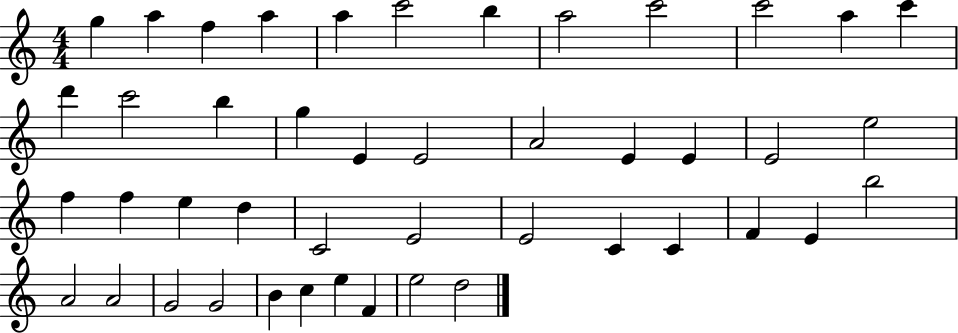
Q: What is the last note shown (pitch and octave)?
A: D5